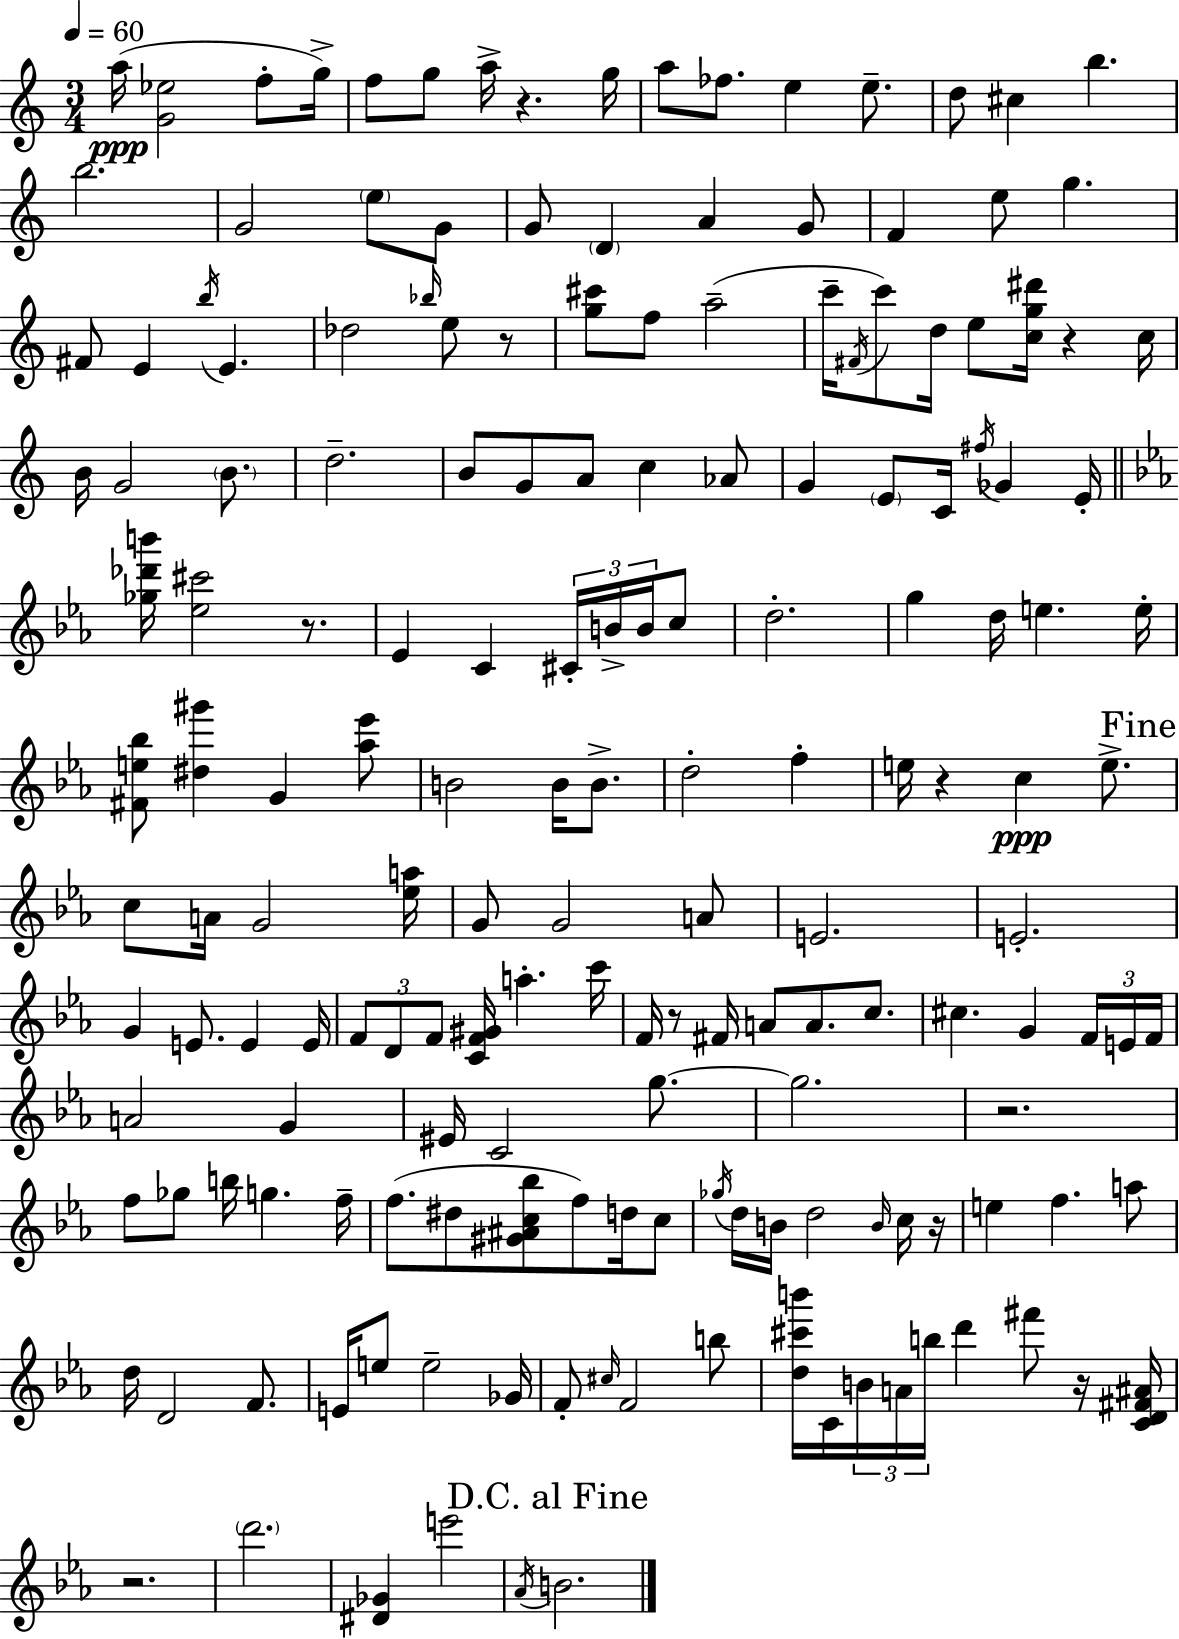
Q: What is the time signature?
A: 3/4